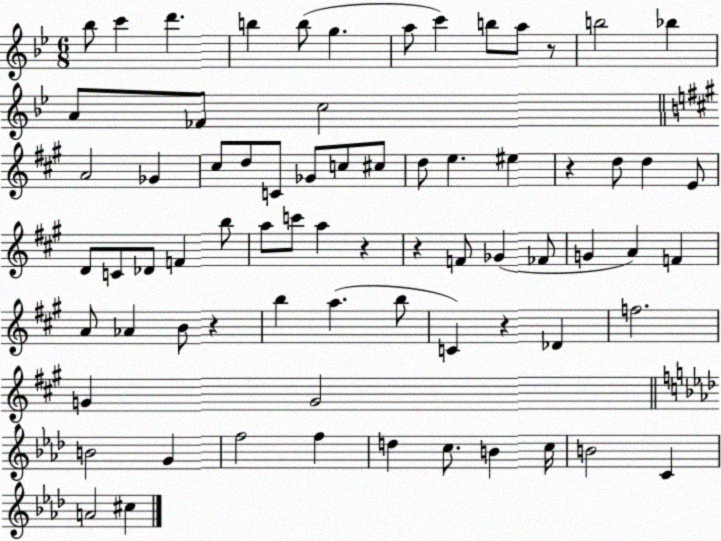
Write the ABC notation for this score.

X:1
T:
M:6/8
L:1/8
K:Bb
b c'2 d'3 | =b2 (=b g3 | a c'2) =b a z | =b4 _b2 |
A _F c4 ||
K:A
A4 _G2 | c d =C _G =c ^c | d e3 ^e2 | z2 d d2 E |
D =C _D =F2 b | a =c' a2 z2 | z2 =F (_G2 _F | =G2 A2) =F2 |
A _A2 B z2 | b2 (a3 b | =C2) z2 _D2 | =f6 |
=G2 =G4 ||
K:Ab
=B4 G2 | f4 f2 | =d2 c3/2 =B2 c/2 | =B4 C2 |
=A4 ^c2 |]